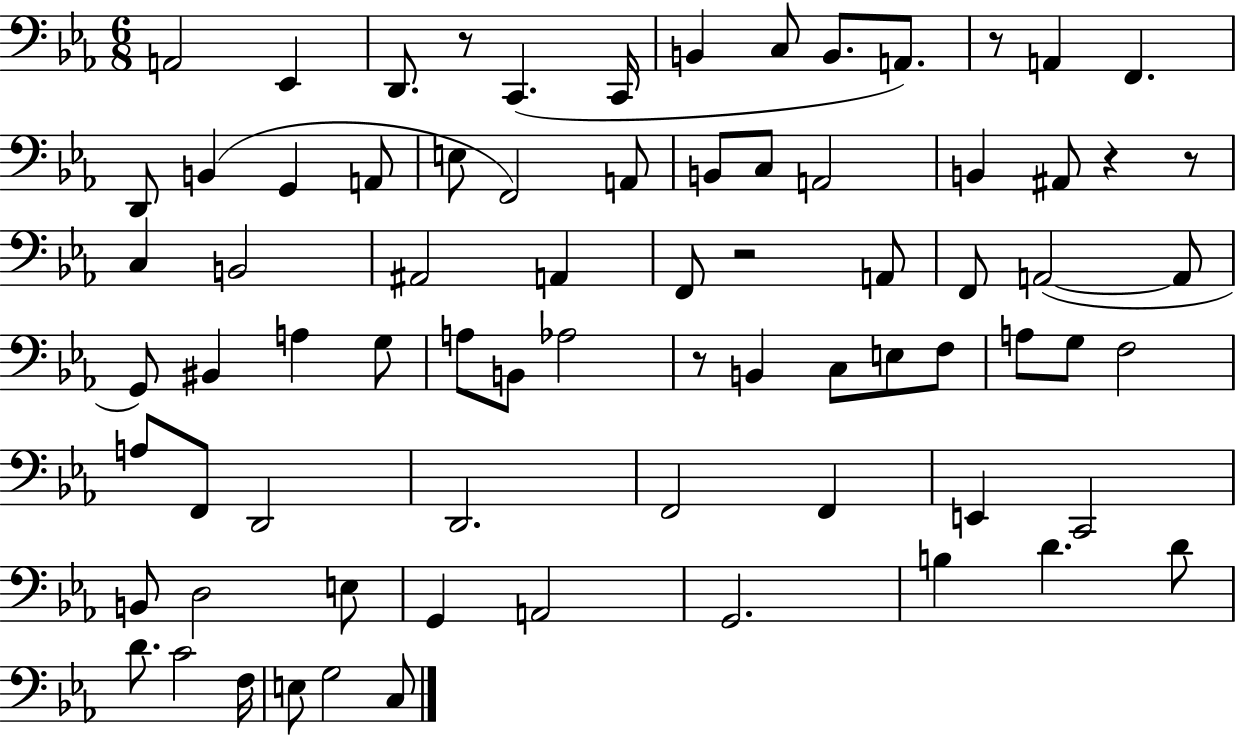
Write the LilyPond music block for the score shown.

{
  \clef bass
  \numericTimeSignature
  \time 6/8
  \key ees \major
  a,2 ees,4 | d,8. r8 c,4.( c,16 | b,4 c8 b,8. a,8.) | r8 a,4 f,4. | \break d,8 b,4( g,4 a,8 | e8 f,2) a,8 | b,8 c8 a,2 | b,4 ais,8 r4 r8 | \break c4 b,2 | ais,2 a,4 | f,8 r2 a,8 | f,8 a,2~( a,8 | \break g,8) bis,4 a4 g8 | a8 b,8 aes2 | r8 b,4 c8 e8 f8 | a8 g8 f2 | \break a8 f,8 d,2 | d,2. | f,2 f,4 | e,4 c,2 | \break b,8 d2 e8 | g,4 a,2 | g,2. | b4 d'4. d'8 | \break d'8. c'2 f16 | e8 g2 c8 | \bar "|."
}